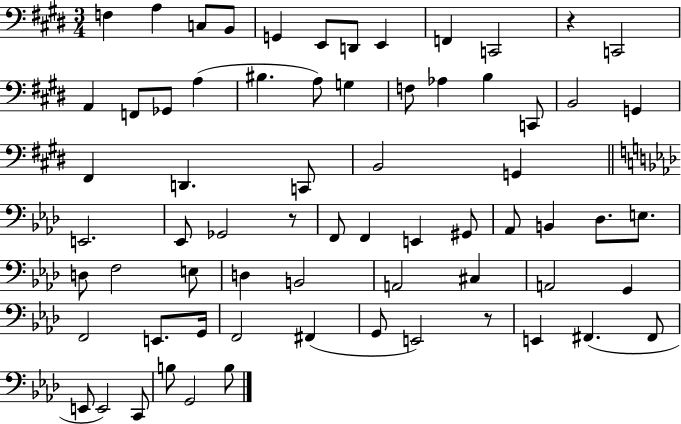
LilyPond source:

{
  \clef bass
  \numericTimeSignature
  \time 3/4
  \key e \major
  f4 a4 c8 b,8 | g,4 e,8 d,8 e,4 | f,4 c,2 | r4 c,2 | \break a,4 f,8 ges,8 a4( | bis4. a8) g4 | f8 aes4 b4 c,8 | b,2 g,4 | \break fis,4 d,4. c,8 | b,2 g,4 | \bar "||" \break \key f \minor e,2. | ees,8 ges,2 r8 | f,8 f,4 e,4 gis,8 | aes,8 b,4 des8. e8. | \break d8 f2 e8 | d4 b,2 | a,2 cis4 | a,2 g,4 | \break f,2 e,8. g,16 | f,2 fis,4( | g,8 e,2) r8 | e,4 fis,4.( fis,8 | \break e,8 e,2) c,8 | b8 g,2 b8 | \bar "|."
}